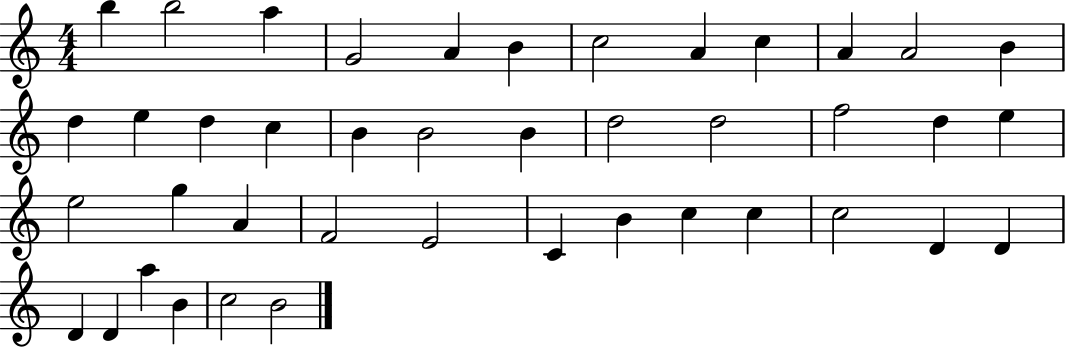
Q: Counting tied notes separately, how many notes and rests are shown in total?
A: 42